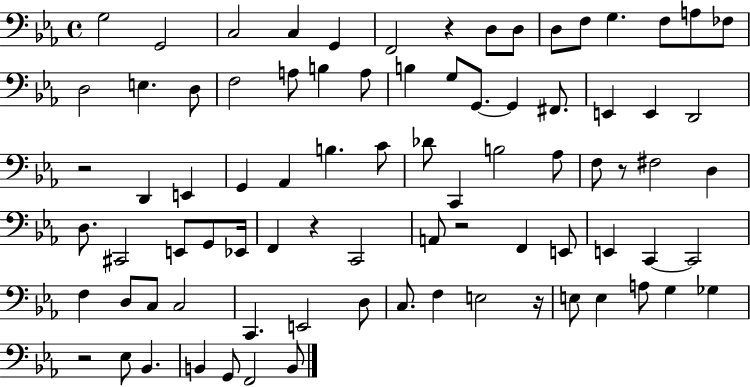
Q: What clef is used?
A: bass